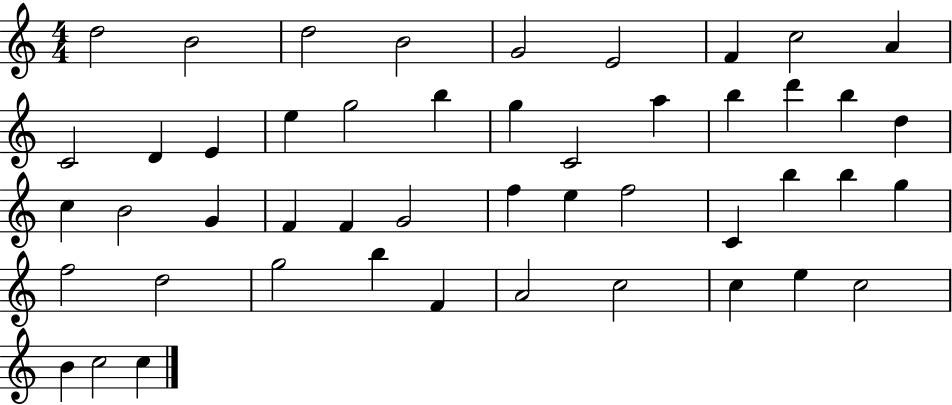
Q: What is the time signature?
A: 4/4